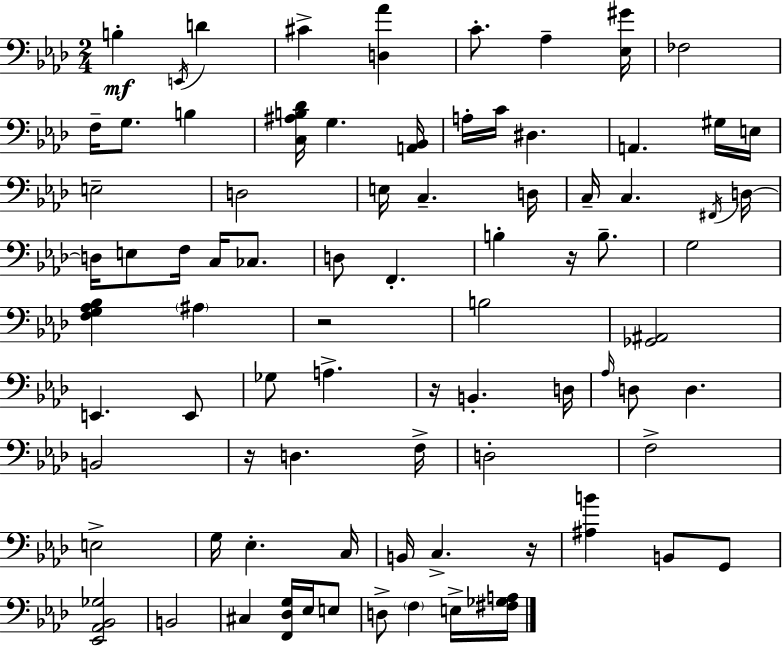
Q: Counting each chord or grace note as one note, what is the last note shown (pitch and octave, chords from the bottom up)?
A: [F#3,Gb3,A3]